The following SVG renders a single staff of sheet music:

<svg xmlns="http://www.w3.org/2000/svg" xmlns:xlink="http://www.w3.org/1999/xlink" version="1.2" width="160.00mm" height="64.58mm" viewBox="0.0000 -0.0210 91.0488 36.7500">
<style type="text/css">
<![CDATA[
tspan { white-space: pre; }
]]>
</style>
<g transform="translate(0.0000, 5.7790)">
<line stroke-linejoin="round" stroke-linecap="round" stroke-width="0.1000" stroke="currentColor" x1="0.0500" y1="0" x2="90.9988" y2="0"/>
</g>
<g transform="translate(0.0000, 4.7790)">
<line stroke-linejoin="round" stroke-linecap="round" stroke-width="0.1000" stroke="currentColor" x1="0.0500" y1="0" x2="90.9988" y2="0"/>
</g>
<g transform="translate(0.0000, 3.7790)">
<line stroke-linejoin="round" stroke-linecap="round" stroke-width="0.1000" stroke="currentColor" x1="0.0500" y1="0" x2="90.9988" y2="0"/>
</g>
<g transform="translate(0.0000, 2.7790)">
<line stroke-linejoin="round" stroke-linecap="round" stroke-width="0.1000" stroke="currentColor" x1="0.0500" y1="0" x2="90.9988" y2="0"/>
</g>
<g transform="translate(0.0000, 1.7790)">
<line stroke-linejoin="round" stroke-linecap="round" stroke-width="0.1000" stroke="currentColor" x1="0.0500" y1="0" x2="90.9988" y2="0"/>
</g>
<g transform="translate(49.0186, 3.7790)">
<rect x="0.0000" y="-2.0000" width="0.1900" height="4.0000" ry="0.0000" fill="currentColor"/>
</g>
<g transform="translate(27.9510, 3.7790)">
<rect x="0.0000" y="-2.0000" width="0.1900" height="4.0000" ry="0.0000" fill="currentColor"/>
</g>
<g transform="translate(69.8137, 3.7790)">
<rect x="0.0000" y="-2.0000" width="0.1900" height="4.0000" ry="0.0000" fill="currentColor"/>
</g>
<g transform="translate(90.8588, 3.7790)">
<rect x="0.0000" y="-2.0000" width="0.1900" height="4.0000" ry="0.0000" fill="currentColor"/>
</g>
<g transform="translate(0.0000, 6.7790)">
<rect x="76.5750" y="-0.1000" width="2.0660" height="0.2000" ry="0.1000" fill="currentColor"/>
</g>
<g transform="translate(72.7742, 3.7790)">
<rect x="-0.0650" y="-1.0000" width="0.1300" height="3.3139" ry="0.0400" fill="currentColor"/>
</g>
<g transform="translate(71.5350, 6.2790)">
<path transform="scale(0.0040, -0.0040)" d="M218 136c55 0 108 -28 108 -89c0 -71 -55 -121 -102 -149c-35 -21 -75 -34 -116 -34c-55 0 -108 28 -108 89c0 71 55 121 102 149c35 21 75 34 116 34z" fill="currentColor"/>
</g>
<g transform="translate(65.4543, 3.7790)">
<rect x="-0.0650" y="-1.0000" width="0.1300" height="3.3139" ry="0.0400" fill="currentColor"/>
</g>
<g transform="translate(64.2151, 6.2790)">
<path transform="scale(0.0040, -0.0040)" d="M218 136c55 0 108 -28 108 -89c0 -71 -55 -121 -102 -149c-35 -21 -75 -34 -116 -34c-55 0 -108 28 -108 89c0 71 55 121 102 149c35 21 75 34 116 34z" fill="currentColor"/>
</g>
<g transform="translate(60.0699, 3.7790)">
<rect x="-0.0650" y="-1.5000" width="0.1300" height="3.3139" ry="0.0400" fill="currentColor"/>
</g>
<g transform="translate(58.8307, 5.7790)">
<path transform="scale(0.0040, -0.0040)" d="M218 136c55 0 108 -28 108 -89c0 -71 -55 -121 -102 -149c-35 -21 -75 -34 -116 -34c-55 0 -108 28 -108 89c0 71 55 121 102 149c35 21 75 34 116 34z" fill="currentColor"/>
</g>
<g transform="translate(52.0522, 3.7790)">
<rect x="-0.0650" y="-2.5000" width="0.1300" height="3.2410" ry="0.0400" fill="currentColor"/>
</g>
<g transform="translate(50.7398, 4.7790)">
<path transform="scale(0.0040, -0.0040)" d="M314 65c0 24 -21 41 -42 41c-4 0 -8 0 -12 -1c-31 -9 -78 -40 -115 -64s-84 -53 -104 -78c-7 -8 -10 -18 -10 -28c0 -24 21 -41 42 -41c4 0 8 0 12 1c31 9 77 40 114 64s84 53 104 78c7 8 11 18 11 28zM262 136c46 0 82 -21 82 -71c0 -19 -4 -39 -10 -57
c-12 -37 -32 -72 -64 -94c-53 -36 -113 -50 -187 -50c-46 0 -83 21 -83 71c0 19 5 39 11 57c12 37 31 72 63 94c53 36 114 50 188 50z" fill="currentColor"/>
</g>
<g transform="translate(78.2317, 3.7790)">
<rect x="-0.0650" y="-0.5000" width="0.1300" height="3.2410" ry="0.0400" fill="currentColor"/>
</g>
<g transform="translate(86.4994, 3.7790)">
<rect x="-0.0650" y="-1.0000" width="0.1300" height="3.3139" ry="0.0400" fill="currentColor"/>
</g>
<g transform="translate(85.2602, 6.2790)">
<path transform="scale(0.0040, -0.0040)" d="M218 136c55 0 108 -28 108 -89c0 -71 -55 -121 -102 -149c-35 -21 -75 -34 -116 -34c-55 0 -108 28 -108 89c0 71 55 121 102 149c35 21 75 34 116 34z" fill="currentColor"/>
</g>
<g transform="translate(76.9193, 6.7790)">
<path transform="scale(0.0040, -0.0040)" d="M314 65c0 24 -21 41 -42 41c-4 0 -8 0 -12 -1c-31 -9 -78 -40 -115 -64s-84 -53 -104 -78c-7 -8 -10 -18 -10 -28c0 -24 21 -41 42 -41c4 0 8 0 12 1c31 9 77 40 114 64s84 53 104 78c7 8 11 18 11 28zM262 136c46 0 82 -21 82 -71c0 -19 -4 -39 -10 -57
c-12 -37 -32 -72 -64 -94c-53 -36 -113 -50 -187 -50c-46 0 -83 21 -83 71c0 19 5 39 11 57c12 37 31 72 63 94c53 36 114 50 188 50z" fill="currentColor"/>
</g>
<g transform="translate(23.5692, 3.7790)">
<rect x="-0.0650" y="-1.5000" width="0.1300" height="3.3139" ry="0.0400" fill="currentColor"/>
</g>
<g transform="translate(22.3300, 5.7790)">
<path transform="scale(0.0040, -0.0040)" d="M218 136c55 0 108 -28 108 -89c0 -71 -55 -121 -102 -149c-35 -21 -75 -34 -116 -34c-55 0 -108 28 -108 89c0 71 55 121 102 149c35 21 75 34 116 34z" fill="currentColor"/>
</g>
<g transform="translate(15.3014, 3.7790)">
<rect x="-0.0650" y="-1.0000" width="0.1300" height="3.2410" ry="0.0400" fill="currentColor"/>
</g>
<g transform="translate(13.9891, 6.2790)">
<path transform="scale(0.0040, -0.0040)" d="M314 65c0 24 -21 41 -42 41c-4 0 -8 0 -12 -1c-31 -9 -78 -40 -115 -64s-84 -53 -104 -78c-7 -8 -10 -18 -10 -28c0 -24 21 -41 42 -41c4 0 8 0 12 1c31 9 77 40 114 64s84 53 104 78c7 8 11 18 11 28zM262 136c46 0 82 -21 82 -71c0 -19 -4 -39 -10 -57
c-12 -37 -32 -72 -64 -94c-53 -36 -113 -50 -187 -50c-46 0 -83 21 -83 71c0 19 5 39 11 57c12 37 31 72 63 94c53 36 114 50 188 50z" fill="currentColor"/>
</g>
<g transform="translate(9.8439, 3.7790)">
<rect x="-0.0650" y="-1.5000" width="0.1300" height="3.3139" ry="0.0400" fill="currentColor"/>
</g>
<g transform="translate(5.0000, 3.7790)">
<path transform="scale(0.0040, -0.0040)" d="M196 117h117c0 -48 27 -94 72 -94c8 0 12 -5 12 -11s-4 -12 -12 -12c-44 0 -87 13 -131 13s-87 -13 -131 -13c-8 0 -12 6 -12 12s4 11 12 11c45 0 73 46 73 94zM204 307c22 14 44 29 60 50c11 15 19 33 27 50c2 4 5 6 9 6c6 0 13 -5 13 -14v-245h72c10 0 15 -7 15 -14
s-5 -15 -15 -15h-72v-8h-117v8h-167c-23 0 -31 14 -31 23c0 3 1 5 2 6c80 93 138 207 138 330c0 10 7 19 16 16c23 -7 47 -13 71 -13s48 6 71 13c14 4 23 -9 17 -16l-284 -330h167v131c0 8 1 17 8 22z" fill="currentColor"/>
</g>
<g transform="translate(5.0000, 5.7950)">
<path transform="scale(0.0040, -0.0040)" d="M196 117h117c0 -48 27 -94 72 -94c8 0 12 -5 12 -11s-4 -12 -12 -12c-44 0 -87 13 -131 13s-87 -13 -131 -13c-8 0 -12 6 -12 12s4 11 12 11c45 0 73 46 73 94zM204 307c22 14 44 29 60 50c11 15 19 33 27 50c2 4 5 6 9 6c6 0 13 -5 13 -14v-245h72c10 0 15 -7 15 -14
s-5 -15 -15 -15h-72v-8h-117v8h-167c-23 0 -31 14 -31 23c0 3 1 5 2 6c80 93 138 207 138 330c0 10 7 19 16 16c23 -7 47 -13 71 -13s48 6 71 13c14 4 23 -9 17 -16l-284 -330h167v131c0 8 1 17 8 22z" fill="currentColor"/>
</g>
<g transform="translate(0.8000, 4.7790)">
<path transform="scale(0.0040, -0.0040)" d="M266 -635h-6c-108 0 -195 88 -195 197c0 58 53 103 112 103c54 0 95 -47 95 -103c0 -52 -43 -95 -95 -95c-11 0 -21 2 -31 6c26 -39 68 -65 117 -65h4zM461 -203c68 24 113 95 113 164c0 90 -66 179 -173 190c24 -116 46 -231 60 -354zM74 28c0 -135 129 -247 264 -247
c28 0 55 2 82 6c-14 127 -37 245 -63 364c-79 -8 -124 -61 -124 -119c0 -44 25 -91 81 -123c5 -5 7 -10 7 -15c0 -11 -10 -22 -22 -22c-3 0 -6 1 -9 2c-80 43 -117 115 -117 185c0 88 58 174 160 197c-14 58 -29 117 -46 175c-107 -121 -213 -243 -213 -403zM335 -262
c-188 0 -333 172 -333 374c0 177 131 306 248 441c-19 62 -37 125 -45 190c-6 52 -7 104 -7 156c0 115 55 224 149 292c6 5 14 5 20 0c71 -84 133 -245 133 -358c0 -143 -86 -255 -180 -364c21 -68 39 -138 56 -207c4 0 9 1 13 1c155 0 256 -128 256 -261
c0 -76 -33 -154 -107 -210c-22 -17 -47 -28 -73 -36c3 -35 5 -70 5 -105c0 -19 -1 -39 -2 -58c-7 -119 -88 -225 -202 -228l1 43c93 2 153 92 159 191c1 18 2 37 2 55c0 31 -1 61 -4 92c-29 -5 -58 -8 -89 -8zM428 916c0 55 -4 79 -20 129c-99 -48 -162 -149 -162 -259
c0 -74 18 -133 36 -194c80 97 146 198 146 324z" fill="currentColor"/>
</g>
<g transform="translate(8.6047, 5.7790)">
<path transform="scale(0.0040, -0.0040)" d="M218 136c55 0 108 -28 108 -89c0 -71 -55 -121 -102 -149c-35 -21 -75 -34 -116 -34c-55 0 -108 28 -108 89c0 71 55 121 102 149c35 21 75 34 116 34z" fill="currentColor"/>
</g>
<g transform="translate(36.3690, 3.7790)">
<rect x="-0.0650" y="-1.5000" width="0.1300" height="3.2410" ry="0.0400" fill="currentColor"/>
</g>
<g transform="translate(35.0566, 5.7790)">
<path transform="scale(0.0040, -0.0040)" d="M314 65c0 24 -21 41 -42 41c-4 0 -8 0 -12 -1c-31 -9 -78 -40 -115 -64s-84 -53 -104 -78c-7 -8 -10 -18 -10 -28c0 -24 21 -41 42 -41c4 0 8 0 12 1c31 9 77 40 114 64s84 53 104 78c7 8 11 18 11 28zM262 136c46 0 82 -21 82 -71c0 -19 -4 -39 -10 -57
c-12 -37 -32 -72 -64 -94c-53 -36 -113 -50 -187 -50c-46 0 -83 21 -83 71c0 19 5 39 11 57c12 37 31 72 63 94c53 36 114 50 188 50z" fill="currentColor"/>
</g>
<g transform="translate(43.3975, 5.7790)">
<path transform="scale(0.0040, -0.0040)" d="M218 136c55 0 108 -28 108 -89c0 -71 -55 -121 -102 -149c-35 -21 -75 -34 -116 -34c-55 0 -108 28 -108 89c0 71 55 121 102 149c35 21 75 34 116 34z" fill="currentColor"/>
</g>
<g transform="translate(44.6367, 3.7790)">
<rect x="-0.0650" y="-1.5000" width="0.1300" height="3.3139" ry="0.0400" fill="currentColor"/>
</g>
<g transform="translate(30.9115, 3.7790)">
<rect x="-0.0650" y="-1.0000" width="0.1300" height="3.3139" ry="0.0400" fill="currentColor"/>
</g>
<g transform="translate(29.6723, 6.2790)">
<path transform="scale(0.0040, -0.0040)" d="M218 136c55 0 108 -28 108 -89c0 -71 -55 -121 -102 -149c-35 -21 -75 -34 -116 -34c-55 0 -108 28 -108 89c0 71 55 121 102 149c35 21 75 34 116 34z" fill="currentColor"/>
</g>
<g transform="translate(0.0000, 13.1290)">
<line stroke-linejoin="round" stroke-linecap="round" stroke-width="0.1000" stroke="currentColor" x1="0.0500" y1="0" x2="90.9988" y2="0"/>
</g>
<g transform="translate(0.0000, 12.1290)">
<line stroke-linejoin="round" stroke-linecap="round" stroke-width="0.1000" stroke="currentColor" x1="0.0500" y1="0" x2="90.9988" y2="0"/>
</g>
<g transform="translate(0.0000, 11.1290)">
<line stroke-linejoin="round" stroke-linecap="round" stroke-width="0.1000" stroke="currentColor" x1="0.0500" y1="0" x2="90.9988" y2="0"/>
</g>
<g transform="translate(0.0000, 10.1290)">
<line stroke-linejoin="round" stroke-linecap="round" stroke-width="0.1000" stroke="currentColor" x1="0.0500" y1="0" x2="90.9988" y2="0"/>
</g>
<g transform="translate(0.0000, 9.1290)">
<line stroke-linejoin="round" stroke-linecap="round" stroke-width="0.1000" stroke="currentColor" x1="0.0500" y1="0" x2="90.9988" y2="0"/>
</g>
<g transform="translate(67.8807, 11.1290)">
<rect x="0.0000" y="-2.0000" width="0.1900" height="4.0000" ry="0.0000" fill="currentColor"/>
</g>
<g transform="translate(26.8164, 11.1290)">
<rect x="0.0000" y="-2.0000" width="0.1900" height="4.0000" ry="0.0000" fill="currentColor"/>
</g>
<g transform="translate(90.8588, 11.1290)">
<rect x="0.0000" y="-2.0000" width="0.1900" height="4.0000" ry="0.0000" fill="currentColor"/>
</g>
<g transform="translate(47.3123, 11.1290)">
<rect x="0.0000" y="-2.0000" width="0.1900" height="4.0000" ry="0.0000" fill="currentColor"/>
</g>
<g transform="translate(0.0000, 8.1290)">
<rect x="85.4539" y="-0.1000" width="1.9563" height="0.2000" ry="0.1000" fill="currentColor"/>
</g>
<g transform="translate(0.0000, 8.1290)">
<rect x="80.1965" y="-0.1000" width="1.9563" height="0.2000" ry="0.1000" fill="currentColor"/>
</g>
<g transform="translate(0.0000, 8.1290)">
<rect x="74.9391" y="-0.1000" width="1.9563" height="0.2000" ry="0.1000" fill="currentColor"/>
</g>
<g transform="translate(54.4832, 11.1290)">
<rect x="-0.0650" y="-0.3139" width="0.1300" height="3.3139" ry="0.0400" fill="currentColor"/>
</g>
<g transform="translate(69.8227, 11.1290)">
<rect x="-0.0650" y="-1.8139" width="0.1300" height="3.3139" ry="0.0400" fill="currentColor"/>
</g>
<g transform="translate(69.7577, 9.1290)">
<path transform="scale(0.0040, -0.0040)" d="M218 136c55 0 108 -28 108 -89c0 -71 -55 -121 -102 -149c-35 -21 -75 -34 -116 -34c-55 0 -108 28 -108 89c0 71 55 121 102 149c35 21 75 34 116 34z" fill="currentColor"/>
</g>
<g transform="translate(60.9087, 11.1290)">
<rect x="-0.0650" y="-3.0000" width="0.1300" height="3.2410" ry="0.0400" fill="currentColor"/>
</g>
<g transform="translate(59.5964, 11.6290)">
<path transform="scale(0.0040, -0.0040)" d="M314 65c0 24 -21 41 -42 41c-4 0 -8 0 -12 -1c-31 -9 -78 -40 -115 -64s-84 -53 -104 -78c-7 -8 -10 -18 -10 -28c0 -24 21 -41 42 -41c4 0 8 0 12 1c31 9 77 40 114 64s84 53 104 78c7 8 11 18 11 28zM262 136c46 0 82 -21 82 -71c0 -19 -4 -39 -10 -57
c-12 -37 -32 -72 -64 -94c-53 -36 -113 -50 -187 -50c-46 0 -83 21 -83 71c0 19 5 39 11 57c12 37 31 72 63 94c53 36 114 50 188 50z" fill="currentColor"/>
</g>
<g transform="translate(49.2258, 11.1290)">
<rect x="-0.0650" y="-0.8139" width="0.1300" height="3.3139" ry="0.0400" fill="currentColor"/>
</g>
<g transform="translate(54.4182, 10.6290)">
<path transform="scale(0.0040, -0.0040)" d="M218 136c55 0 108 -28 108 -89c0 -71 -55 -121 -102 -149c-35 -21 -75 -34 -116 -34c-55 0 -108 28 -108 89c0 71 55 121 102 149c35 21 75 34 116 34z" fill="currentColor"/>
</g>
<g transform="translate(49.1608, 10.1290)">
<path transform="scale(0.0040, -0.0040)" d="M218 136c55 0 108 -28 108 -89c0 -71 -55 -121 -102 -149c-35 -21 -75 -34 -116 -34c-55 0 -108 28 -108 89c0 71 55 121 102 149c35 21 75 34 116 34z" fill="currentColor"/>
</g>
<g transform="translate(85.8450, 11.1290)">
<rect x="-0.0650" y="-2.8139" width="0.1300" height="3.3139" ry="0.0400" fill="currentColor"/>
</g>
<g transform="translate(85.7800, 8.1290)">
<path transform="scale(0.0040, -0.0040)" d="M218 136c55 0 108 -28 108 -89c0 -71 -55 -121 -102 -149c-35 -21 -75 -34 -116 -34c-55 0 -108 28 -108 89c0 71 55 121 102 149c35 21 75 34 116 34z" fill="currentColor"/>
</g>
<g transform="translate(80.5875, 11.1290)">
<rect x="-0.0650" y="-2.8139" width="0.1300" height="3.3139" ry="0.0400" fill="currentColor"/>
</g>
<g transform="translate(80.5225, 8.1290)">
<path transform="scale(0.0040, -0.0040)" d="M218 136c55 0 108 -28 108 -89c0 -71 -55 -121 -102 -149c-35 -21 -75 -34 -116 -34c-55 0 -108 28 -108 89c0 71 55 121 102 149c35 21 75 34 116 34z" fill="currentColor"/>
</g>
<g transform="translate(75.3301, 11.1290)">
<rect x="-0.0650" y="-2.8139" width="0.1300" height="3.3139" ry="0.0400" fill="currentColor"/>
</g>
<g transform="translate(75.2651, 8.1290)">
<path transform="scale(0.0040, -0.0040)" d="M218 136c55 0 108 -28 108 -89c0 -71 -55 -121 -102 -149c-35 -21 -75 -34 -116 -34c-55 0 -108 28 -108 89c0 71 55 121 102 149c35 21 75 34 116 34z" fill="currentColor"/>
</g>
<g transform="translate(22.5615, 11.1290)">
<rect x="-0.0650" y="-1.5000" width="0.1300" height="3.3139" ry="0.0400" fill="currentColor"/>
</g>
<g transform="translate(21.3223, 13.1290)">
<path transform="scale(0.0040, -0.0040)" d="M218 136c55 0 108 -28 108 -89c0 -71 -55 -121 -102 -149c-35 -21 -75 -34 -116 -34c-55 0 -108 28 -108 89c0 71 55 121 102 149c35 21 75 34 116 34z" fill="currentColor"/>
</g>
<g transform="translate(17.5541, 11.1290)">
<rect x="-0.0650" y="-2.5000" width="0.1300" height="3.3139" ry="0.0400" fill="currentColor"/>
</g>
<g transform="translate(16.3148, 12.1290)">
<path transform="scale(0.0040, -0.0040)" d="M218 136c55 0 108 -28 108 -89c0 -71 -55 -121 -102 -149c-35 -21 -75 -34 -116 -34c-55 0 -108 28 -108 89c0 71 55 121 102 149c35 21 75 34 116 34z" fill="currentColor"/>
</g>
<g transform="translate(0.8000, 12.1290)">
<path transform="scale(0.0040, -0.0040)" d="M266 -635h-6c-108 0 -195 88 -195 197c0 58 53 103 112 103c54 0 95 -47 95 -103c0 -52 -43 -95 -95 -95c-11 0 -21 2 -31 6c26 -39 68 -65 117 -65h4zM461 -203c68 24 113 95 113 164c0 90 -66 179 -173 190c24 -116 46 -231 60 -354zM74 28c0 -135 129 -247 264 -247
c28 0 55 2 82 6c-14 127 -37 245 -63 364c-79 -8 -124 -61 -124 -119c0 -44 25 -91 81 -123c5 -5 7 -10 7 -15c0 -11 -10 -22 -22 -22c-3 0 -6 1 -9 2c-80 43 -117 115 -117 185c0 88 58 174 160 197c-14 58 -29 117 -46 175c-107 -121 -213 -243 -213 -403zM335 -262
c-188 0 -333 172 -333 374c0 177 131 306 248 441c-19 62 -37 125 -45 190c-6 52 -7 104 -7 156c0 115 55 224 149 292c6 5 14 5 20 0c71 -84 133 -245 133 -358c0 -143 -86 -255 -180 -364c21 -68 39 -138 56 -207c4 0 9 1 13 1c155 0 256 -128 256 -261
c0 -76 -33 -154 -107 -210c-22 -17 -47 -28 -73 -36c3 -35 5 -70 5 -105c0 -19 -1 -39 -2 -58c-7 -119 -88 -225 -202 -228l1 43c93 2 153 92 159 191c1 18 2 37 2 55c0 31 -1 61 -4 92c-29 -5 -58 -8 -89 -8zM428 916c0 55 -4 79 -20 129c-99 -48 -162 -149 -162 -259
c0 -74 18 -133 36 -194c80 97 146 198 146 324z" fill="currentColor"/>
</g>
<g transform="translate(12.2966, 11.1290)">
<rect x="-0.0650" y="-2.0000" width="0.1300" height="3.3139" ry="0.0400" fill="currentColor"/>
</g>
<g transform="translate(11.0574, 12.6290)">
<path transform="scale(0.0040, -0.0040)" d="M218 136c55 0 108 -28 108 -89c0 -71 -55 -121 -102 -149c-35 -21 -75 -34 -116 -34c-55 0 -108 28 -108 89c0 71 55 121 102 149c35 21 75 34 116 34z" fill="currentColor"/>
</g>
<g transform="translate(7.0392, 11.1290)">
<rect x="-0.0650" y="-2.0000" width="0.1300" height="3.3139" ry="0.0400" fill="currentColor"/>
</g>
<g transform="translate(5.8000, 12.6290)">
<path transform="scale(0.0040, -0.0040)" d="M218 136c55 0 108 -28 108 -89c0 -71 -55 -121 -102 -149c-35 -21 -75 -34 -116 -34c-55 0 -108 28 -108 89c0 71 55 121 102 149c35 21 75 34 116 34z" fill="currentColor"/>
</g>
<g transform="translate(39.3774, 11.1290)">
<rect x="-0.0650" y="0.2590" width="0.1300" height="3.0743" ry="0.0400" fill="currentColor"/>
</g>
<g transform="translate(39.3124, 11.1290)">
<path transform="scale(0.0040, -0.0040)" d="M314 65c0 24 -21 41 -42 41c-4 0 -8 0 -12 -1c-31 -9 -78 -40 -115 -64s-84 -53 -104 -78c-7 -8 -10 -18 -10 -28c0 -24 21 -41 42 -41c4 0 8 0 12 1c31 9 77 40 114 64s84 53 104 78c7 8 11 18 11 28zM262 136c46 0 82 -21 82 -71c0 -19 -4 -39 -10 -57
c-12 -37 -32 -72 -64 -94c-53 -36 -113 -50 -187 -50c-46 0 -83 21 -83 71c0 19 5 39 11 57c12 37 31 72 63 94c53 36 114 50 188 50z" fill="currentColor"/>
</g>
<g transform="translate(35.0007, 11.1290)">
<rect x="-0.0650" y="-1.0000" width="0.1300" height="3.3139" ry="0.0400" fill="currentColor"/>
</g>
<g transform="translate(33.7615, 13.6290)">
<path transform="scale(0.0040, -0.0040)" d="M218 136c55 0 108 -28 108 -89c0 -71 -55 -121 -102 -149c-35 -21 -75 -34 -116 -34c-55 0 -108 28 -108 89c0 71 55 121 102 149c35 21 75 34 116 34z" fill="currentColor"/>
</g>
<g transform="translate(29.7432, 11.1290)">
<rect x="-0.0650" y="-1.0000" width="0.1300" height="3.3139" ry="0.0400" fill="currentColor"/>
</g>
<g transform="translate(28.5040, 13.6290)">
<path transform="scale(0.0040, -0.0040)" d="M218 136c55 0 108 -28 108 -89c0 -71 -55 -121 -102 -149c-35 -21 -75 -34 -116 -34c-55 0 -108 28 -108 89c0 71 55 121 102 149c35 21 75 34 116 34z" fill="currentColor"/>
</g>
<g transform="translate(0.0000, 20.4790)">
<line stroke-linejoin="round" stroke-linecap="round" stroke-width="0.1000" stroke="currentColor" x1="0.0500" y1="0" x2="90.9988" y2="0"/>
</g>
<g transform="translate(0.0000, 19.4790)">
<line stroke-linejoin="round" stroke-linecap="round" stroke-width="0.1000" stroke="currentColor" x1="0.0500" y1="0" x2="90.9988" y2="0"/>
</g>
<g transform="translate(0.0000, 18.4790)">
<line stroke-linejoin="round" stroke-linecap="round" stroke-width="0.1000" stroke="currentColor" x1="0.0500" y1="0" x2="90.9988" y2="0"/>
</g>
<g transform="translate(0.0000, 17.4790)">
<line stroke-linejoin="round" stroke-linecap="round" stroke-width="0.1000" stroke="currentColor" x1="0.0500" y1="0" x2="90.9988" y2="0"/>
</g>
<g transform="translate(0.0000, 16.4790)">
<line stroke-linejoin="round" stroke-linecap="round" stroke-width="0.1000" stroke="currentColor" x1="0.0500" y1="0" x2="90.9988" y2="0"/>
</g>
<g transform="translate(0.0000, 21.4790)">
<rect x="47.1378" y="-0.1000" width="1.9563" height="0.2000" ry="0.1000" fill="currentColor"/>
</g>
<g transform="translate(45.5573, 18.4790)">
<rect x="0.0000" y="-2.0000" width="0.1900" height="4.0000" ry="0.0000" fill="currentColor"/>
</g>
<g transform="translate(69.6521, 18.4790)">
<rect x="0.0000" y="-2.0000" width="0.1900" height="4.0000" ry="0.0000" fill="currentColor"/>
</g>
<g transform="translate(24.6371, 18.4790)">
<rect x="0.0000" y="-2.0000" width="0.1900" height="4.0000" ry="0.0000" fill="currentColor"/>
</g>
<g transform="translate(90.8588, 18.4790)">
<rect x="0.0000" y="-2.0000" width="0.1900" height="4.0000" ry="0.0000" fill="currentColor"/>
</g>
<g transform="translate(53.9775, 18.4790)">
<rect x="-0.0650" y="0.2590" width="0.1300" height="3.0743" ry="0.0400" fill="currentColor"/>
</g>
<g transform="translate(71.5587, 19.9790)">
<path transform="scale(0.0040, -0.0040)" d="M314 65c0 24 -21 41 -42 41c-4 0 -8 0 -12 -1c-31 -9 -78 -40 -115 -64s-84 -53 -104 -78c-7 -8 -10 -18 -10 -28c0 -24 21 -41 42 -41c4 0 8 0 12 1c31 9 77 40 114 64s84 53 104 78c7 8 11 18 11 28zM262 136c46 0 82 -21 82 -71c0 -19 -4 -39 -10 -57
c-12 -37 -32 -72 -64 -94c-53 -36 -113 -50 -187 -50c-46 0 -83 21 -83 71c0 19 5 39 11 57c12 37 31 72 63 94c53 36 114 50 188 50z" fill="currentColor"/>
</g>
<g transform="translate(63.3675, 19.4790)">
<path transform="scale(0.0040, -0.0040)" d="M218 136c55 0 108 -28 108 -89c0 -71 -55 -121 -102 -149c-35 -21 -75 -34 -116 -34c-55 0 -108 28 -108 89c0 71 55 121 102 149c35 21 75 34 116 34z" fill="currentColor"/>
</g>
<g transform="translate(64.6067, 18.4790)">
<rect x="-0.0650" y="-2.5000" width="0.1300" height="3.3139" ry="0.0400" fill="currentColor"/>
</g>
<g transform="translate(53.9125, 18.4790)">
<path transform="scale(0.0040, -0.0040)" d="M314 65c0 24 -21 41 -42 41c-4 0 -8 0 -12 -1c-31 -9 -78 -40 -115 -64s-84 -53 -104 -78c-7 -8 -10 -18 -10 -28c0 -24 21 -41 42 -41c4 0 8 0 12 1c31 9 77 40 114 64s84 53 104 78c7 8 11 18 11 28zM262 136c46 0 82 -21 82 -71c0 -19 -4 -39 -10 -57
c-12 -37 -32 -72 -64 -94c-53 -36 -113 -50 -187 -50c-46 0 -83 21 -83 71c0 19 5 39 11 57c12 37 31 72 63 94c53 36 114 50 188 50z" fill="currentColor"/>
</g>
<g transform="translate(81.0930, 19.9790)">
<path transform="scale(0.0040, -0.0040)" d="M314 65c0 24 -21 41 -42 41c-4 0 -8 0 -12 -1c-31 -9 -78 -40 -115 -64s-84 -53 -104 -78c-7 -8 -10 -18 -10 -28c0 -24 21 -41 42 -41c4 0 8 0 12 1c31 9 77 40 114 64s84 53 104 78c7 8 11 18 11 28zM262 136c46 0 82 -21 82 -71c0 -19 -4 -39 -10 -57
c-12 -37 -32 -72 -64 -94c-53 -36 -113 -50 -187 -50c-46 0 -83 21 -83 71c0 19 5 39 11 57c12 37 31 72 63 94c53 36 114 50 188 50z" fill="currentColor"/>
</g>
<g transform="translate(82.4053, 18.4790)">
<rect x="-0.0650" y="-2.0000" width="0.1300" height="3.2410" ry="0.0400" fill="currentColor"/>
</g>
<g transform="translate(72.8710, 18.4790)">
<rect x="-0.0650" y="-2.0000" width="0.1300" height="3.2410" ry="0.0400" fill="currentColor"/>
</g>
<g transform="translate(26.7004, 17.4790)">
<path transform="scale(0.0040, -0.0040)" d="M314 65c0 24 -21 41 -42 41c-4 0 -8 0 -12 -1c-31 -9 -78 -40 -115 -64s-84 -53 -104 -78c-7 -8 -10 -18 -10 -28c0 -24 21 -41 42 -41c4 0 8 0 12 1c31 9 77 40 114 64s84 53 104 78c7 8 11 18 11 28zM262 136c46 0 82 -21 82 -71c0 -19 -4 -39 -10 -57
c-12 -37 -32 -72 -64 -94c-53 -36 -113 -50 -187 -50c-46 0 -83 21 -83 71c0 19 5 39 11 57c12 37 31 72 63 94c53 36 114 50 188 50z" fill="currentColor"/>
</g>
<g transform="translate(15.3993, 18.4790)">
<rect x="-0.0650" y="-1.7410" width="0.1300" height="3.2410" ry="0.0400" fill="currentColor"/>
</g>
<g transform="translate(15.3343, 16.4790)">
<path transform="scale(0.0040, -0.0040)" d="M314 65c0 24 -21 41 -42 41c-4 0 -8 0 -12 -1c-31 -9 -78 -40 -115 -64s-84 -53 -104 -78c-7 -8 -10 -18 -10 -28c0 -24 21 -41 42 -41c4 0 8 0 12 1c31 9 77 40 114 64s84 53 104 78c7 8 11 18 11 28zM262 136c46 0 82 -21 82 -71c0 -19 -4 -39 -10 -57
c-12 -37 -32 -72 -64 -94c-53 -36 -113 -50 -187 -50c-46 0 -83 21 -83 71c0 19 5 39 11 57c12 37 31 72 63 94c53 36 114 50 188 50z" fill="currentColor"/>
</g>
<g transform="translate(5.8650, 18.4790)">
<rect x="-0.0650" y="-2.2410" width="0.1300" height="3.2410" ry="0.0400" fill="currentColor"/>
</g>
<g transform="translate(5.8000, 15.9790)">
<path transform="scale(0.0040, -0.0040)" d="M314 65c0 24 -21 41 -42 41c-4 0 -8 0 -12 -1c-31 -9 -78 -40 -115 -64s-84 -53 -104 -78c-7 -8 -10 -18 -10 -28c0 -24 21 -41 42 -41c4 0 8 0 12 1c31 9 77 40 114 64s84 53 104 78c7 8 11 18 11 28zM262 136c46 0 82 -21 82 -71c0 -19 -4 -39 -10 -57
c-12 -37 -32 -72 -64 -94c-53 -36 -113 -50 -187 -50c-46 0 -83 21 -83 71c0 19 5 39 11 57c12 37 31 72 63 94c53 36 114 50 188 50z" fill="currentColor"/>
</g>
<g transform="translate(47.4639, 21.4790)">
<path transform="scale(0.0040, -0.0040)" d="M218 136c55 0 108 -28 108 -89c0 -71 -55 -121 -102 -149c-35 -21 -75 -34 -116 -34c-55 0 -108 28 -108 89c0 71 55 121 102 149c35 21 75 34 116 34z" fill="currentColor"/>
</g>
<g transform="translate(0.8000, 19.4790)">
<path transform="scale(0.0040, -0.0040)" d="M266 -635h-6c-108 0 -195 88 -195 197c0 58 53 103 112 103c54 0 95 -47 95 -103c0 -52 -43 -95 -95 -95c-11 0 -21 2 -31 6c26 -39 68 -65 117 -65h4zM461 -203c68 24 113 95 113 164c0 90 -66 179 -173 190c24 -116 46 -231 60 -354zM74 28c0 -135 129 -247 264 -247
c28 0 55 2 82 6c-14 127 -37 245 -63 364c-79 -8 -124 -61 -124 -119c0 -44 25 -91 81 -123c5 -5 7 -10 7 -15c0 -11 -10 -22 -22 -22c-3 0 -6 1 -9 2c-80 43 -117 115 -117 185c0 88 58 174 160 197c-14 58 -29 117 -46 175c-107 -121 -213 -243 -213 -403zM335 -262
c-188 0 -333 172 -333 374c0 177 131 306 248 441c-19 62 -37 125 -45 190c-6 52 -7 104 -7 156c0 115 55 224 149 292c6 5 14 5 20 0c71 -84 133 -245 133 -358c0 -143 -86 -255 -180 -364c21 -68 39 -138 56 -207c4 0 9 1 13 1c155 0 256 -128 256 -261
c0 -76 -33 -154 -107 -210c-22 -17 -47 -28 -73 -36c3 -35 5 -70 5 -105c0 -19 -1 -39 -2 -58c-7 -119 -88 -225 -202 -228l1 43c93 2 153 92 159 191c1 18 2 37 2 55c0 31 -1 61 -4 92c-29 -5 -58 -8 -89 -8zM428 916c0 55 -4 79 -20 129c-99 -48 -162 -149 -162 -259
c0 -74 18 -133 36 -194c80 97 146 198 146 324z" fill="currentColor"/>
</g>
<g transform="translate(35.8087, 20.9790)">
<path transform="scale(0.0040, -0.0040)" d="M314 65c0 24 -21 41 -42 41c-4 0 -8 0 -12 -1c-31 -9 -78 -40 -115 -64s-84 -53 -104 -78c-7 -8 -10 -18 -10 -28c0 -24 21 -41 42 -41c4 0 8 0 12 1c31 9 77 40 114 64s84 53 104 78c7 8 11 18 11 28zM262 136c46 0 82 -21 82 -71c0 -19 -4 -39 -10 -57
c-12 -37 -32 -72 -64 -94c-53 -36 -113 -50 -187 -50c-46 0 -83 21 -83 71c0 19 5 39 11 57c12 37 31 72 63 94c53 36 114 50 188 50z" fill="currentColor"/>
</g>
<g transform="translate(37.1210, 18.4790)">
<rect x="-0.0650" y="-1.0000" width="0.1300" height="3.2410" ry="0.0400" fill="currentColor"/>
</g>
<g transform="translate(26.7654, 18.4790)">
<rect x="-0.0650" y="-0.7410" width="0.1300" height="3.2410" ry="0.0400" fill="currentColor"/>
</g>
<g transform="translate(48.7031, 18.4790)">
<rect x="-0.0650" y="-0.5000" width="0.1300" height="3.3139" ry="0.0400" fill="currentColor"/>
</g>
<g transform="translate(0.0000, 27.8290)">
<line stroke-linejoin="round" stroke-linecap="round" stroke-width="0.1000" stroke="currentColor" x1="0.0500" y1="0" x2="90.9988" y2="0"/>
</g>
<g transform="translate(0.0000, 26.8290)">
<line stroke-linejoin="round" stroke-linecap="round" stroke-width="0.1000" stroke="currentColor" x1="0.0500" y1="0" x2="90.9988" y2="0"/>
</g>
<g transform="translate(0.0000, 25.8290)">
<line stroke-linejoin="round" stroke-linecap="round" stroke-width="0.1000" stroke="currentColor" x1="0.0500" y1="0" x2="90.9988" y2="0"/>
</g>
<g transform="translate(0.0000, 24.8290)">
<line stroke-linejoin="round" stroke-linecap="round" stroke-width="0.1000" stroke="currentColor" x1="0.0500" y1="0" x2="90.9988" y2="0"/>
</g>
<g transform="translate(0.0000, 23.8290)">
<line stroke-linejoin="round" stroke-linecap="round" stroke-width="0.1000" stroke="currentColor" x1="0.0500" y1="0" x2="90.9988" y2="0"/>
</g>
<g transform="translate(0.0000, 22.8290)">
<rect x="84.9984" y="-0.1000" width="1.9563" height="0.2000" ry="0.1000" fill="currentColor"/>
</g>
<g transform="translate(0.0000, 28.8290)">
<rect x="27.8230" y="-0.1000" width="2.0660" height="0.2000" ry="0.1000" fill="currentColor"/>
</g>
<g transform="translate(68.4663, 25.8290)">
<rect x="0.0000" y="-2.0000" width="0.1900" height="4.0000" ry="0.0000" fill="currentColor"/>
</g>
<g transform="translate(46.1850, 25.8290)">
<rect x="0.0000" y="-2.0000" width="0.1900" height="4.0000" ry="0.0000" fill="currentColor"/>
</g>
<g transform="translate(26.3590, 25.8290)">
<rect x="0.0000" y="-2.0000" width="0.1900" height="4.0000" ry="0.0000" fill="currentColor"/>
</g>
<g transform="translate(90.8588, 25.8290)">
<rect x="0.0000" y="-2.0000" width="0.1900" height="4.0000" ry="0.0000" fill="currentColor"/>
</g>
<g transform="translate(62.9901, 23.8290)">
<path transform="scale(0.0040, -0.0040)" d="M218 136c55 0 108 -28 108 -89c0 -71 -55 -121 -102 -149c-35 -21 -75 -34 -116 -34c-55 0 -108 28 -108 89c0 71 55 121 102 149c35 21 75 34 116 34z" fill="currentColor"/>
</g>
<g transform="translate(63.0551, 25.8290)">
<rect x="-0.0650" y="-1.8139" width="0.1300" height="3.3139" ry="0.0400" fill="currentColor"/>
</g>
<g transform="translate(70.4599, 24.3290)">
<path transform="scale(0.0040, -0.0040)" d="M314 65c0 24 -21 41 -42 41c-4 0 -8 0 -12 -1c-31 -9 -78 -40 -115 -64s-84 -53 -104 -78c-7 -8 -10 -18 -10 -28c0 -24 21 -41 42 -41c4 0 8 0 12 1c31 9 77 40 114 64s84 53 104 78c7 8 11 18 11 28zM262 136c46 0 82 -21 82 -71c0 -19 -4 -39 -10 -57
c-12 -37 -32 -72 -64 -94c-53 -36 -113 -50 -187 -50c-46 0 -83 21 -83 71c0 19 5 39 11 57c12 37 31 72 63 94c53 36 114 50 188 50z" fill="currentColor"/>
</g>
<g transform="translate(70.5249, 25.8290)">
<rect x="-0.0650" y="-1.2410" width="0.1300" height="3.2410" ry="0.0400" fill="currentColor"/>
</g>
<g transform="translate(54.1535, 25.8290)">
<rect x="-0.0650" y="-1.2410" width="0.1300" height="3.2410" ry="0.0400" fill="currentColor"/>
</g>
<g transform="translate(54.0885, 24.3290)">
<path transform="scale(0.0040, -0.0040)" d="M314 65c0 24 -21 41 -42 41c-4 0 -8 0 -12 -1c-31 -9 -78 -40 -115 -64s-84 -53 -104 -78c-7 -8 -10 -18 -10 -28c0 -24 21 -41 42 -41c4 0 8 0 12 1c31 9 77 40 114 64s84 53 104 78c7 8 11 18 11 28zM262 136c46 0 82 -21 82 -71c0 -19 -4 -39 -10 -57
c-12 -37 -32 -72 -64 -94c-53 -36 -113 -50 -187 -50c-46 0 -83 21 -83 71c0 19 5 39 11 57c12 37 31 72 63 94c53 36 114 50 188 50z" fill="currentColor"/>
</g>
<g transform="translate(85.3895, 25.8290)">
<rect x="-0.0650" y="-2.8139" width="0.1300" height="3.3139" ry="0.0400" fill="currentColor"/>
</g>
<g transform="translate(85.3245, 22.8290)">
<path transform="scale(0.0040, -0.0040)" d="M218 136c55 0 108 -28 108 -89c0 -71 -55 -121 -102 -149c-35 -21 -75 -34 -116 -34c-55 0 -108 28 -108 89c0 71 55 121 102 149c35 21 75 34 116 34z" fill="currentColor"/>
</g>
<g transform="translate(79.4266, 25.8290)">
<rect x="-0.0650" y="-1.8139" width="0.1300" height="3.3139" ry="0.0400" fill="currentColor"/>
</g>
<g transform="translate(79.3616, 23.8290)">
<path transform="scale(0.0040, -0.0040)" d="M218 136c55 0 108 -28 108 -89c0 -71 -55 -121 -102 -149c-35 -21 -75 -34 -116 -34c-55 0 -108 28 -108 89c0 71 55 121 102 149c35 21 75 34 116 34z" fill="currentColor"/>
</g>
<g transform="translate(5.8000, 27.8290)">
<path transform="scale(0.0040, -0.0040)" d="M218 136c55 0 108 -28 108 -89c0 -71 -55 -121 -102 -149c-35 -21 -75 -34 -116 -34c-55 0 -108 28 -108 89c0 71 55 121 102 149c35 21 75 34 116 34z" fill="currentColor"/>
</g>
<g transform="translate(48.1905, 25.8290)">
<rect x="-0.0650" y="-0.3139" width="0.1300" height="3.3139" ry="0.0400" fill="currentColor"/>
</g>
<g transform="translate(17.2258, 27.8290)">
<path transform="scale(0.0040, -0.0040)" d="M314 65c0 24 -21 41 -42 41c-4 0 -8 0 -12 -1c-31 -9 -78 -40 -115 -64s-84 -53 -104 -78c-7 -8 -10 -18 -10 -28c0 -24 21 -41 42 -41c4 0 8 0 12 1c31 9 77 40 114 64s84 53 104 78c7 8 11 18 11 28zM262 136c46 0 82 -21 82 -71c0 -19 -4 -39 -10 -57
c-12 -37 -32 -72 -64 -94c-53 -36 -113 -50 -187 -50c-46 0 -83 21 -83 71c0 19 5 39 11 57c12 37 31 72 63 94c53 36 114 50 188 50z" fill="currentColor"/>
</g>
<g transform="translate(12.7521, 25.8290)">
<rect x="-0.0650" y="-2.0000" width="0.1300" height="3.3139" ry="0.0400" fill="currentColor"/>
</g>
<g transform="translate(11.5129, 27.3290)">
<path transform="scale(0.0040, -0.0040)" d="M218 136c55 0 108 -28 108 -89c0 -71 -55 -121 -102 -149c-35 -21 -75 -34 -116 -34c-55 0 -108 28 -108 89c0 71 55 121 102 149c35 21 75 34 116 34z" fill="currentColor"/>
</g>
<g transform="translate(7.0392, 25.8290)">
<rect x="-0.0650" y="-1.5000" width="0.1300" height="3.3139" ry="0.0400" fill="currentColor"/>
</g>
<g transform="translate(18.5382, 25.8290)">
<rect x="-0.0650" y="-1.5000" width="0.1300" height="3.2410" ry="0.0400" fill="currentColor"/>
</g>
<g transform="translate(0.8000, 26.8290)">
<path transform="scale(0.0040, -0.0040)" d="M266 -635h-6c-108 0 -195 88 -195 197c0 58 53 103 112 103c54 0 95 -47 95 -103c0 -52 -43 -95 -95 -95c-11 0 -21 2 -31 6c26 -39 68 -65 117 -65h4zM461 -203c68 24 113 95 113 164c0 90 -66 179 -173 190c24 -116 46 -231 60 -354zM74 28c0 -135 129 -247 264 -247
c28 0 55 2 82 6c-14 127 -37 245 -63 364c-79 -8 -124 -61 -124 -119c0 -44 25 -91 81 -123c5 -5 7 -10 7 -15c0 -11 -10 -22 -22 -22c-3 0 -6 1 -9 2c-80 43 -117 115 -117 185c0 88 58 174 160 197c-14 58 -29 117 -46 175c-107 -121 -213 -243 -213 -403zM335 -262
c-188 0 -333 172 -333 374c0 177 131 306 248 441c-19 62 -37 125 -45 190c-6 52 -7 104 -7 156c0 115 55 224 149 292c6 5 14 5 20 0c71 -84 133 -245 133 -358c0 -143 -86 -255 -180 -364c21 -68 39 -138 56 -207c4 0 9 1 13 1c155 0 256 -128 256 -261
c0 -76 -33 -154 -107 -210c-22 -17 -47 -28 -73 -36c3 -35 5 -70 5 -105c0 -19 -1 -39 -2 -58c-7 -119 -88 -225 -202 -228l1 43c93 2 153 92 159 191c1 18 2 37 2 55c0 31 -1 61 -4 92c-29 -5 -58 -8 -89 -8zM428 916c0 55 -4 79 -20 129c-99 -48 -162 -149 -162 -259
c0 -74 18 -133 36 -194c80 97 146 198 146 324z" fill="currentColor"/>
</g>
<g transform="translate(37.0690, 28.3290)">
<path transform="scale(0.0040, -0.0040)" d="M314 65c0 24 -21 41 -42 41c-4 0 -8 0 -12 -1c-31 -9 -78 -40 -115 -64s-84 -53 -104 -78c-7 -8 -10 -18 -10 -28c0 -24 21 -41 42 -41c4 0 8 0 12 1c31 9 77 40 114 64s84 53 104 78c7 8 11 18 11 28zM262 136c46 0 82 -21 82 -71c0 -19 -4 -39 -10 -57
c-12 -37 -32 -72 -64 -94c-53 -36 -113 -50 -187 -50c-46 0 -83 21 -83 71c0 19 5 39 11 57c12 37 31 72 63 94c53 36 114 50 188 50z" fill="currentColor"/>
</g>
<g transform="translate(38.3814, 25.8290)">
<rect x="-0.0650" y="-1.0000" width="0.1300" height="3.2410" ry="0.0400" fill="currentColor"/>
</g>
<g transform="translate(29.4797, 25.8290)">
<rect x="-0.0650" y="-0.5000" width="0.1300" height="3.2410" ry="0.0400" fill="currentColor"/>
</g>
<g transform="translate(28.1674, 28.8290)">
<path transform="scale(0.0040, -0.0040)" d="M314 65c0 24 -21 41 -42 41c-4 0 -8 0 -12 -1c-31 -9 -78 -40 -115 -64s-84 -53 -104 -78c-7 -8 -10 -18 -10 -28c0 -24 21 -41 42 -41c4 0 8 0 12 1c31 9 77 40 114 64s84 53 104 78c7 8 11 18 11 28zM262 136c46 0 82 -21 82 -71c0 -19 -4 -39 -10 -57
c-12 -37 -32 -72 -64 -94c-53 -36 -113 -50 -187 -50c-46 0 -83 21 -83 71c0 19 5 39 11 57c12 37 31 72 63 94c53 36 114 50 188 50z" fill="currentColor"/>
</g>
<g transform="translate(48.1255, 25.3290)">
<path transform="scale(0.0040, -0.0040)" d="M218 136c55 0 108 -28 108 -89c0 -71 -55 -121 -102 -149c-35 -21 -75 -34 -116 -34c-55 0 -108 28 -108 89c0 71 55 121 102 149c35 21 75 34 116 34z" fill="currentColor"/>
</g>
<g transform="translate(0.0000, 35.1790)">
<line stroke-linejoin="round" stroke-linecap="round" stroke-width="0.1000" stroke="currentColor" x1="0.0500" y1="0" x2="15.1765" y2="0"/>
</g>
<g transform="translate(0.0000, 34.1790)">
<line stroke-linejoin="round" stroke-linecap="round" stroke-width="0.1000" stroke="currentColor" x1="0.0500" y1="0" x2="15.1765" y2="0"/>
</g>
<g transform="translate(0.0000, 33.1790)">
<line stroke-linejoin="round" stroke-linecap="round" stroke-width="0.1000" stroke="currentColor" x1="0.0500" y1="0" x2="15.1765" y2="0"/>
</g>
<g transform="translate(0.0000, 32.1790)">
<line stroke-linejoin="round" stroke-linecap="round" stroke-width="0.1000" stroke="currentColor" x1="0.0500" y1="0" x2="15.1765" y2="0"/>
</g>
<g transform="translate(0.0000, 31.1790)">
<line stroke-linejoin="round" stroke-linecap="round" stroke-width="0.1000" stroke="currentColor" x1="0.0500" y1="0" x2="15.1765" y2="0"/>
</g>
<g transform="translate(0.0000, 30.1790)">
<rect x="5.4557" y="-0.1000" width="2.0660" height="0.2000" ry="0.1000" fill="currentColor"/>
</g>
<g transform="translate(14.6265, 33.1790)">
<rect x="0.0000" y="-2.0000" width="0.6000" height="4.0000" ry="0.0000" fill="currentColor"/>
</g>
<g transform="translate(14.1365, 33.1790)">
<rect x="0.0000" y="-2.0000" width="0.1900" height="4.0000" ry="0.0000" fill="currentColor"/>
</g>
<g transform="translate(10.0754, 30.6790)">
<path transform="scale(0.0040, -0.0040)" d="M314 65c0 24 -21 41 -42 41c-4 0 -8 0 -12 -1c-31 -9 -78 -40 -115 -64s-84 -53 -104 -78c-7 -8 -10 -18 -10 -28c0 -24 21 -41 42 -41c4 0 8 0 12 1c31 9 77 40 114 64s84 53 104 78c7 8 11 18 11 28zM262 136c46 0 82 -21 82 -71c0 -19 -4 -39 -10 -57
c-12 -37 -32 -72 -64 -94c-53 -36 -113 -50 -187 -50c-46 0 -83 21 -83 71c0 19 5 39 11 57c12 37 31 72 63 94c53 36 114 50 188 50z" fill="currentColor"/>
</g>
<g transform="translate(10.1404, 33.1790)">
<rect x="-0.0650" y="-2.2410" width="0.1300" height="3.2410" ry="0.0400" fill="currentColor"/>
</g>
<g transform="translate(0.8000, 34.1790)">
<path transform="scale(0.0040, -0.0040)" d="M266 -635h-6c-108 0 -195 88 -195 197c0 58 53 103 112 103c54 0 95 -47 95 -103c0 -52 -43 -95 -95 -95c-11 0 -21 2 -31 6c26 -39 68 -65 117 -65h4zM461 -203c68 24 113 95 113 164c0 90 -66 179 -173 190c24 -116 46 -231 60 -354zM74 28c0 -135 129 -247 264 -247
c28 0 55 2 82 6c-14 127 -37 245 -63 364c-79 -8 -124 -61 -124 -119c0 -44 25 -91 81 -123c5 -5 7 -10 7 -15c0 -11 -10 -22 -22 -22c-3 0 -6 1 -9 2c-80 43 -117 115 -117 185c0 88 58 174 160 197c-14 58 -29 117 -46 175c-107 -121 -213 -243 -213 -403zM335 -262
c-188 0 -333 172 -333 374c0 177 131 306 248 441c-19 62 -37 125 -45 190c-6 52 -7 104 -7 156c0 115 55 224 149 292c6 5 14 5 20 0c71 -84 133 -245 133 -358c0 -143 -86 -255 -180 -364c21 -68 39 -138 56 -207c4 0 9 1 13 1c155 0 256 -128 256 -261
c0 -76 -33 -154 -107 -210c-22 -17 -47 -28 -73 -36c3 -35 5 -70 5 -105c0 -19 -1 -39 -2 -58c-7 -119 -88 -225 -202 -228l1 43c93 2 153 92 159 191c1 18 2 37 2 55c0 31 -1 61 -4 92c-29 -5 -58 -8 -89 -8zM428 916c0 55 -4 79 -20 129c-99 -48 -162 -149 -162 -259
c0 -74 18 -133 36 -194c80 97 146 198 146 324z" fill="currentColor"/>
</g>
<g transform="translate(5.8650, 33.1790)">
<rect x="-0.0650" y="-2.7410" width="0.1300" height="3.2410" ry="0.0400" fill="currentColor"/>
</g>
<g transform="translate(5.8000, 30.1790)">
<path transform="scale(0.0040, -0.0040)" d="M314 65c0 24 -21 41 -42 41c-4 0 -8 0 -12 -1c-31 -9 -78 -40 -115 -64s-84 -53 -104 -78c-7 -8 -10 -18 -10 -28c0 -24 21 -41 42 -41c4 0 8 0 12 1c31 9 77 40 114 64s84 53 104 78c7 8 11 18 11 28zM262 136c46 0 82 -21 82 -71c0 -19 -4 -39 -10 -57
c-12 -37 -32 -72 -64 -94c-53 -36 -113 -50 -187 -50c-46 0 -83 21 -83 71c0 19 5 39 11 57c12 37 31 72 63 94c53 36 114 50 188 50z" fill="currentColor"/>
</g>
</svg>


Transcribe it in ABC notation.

X:1
T:
M:4/4
L:1/8
K:C
E2 D4 E2 | D2 E4 E2 | G4 E2 D2 | D2 C4 D2 |
F2 F2 G2 E2 | D2 D2 B4 | d2 c2 A4 | f2 a2 a2 a2 |
g4 f4 | d4 D4 | C2 B4 G2 | F4 F4 |
E2 F2 E4 | C4 D4 | c2 e4 f2 | e4 f2 a2 |
a4 g4 |]